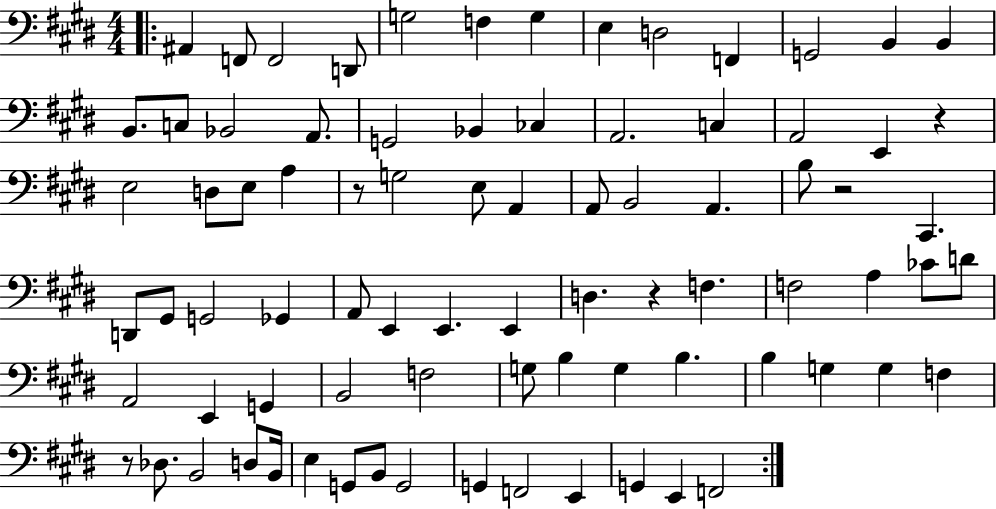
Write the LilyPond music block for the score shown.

{
  \clef bass
  \numericTimeSignature
  \time 4/4
  \key e \major
  \repeat volta 2 { \bar ".|:" ais,4 f,8 f,2 d,8 | g2 f4 g4 | e4 d2 f,4 | g,2 b,4 b,4 | \break b,8. c8 bes,2 a,8. | g,2 bes,4 ces4 | a,2. c4 | a,2 e,4 r4 | \break e2 d8 e8 a4 | r8 g2 e8 a,4 | a,8 b,2 a,4. | b8 r2 cis,4. | \break d,8 gis,8 g,2 ges,4 | a,8 e,4 e,4. e,4 | d4. r4 f4. | f2 a4 ces'8 d'8 | \break a,2 e,4 g,4 | b,2 f2 | g8 b4 g4 b4. | b4 g4 g4 f4 | \break r8 des8. b,2 d8 b,16 | e4 g,8 b,8 g,2 | g,4 f,2 e,4 | g,4 e,4 f,2 | \break }
}